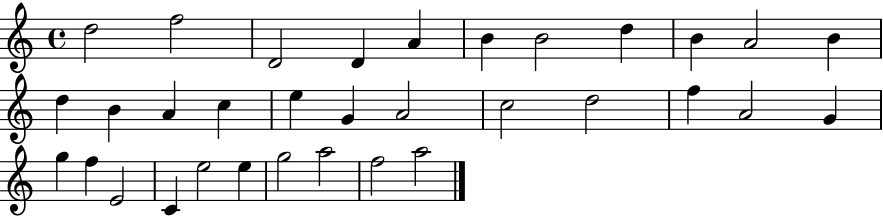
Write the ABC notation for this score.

X:1
T:
M:C
L:1/8
K:C
d4 f4 | D4 D2 A2 | B2 B4 d2 | B2 A4 B2 |
d2 B2 A2 c2 | e2 G2 A4 | c4 d4 | f2 A4 G2 |
g2 f2 E4 | C2 e4 e2 | g4 a4 | f4 a4 |]